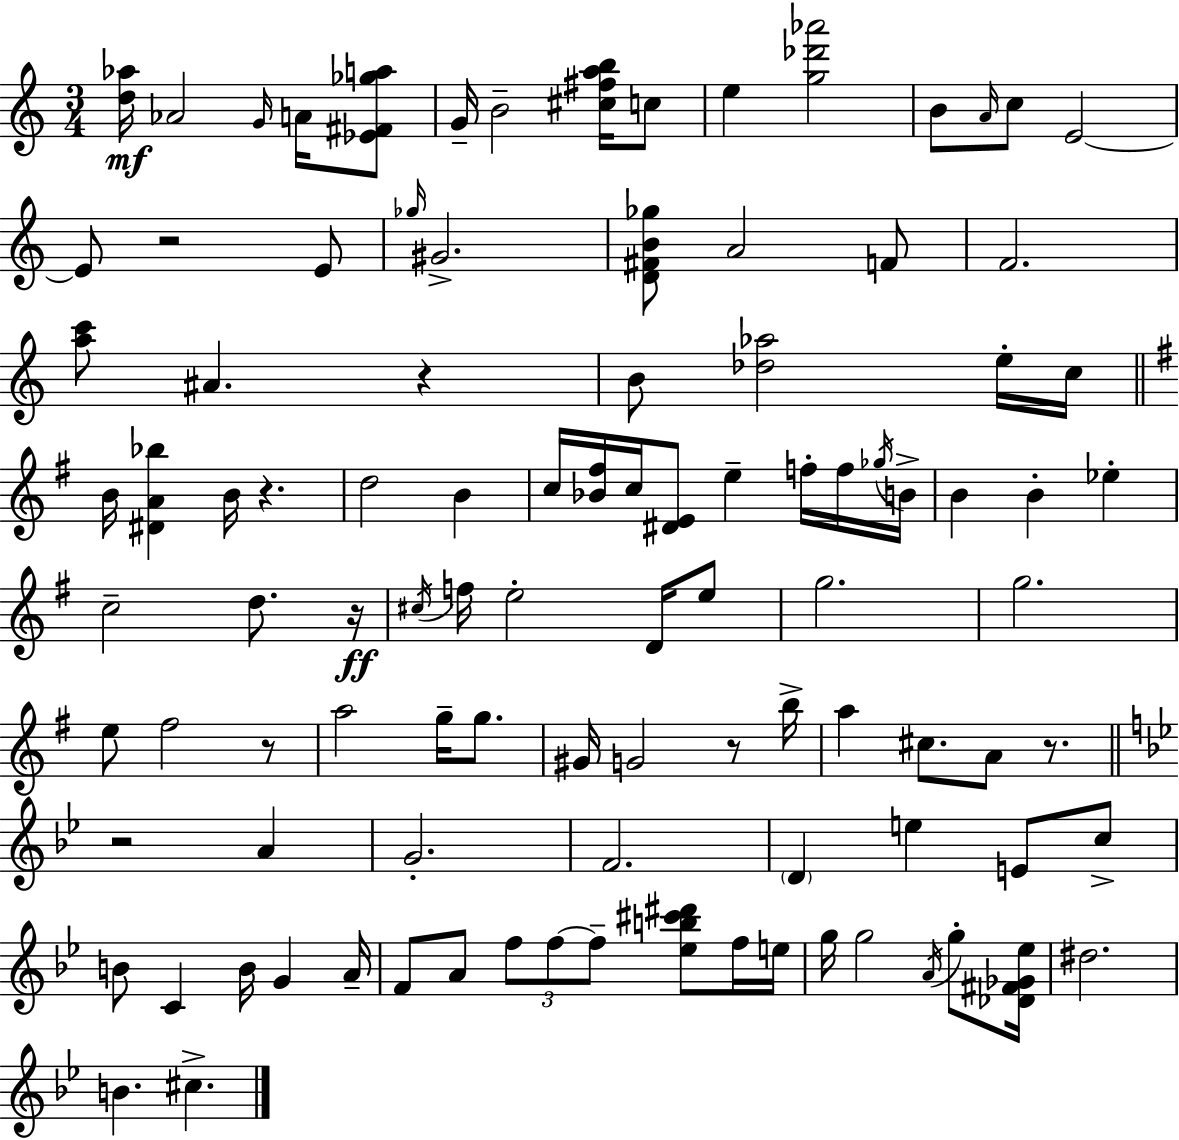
[D5,Ab5]/s Ab4/h {G4/s} A4/s [Eb4,F#4,Gb5,A5]/e G4/s B4/h [C#5,F#5,A5,B5]/s C5/e E5/q [G5,Db6,Ab6]/h B4/e {A4/s} C5/e E4/h E4/e R/h E4/e {Gb5/s} G#4/h. [D4,F#4,B4,Gb5]/e A4/h F4/e F4/h. [A5,C6]/e A#4/q. R/q B4/e [Db5,Ab5]/h E5/s C5/s B4/s [D#4,A4,Bb5]/q B4/s R/q. D5/h B4/q C5/s [Bb4,F#5]/s C5/s [D#4,E4]/e E5/q F5/s F5/s {Gb5/s} B4/s B4/q B4/q Eb5/q C5/h D5/e. R/s {C#5/s} F5/s E5/h D4/s E5/e G5/h. G5/h. E5/e F#5/h R/e A5/h G5/s G5/e. G#4/s G4/h R/e B5/s A5/q C#5/e. A4/e R/e. R/h A4/q G4/h. F4/h. D4/q E5/q E4/e C5/e B4/e C4/q B4/s G4/q A4/s F4/e A4/e 3(F5/e F5/e F5/e) [Eb5,B5,C#6,D#6]/e F5/s E5/s G5/s G5/h {A4/s} G5/e [Db4,F#4,Gb4,Eb5]/s D#5/h. B4/q. C#5/q.